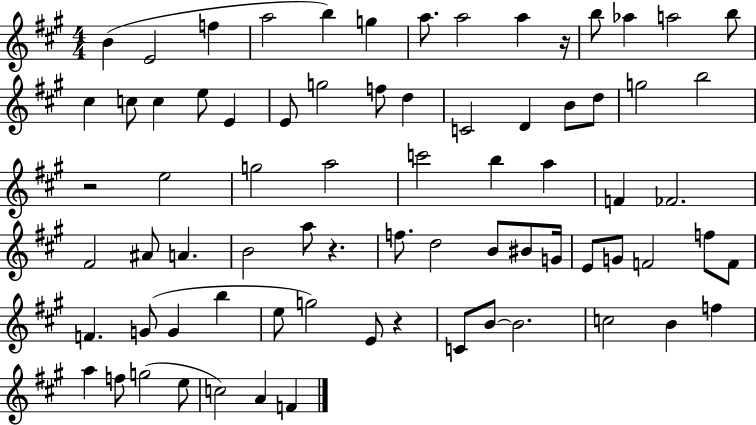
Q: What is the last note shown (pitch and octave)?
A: F4